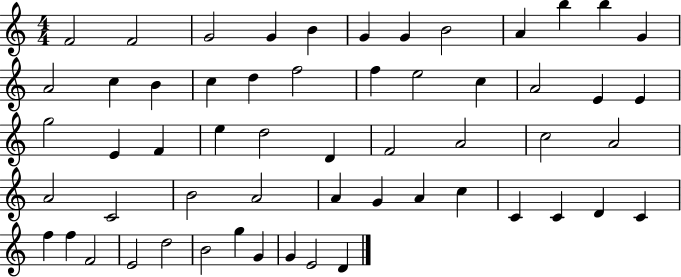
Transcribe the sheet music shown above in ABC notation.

X:1
T:
M:4/4
L:1/8
K:C
F4 F4 | G4 G2 B2 | G2 G2 B4 | A2 b2 b2 G2 |
A4 c2 B2 | c2 d2 f4 | f2 e4 c2 | A4 E2 E2 |
g4 E2 F2 | e2 d4 D2 | F4 A4 | c4 A4 |
A4 C4 | B4 A4 | A2 G2 A2 c2 | C2 C2 D2 C2 |
f2 f2 F4 | E4 d4 | B4 g2 G2 | G2 E4 D2 |]